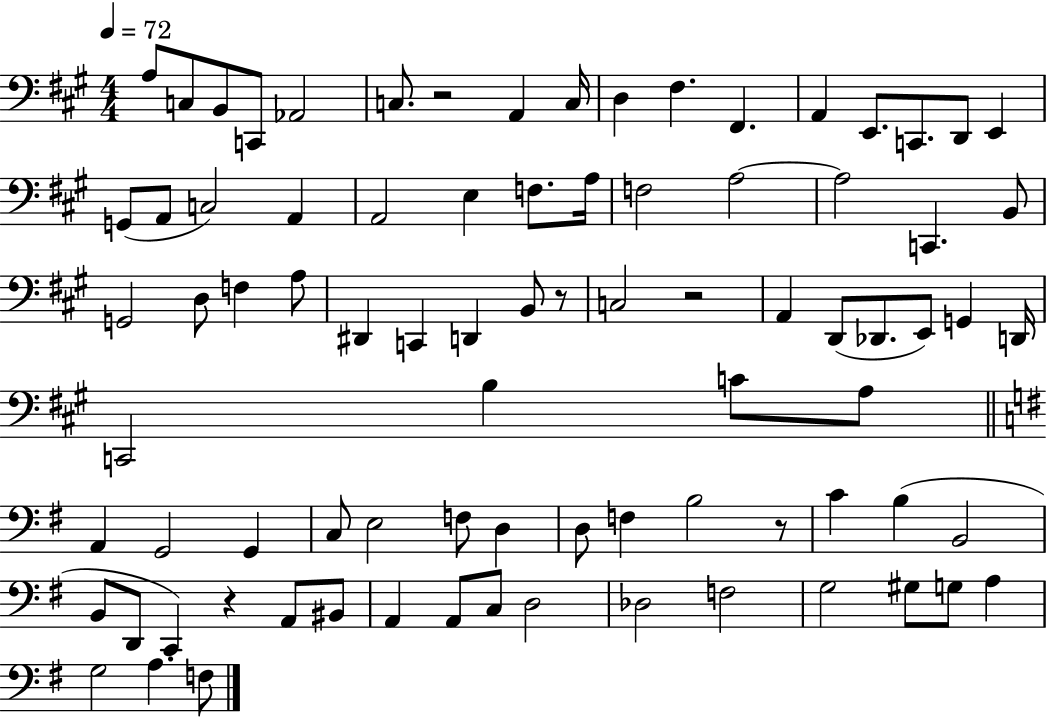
X:1
T:
M:4/4
L:1/8
Q:1/4=72
K:A clef=bass
A, =C, B,, =C,, _A,,4 | =C,3/2 z4 A,,2 =C,/2 | D,2 F,3 F,,3 | A,,2 E,,3/2 =C,,3/2 D,, E,,2 |
(=G,, A,, =C,4) A,,2 | A,,4 E,2 =F,3/2 A,/2 | =F,4 A,4- | A,4 =C,,3 B,, |
=G,,4 D, =F,2 A, | ^D,,2 =C,,2 =D,,2 B,, z | =C,4 z4 | A,,2 (D,, _D,,3/2 E,,) =G,,2 =D,,/2 |
=C,,4 B,2 =C A, ||
K:G clef=bass
A,,2 G,,4 G,,2 | C, E,4 =F, D,2 | D, =F,2 B,4 z | C2 (B,2 B,,4 |
B,, D,, C,,2) z2 A,, ^B,, | A,,2 A,, C, D,4 | _D,4 =F,4 | G,4 ^G, =G, A,2 |
G,4 A,3 =F, |]